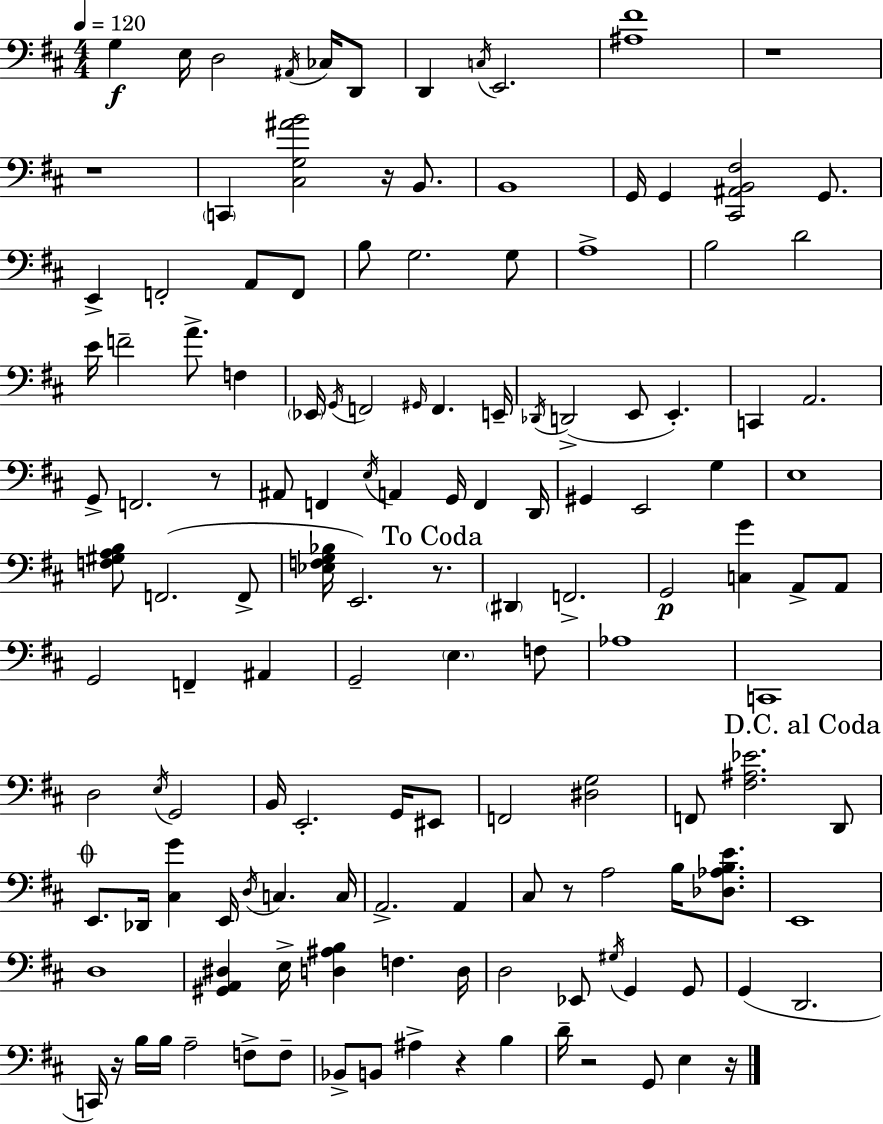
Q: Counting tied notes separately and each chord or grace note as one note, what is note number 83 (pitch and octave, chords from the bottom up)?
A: E#2